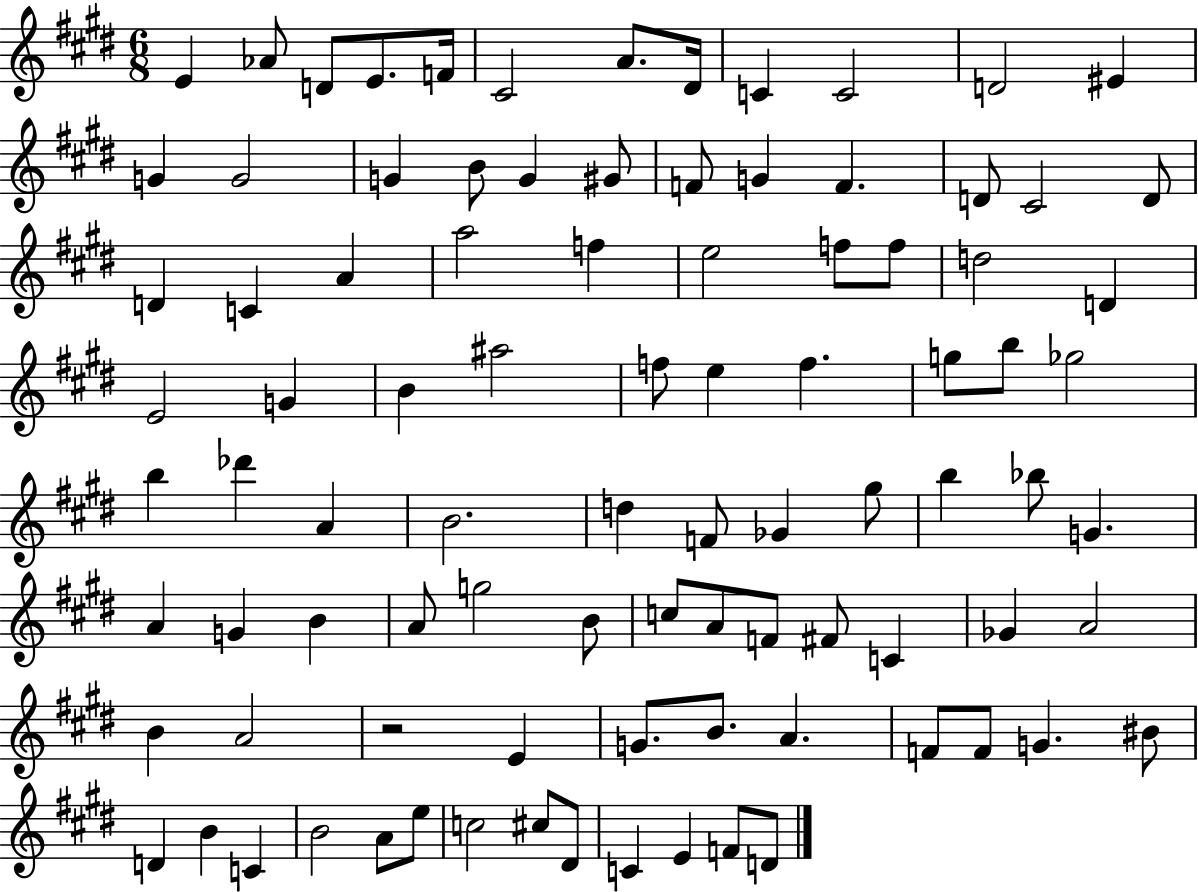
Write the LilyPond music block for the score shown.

{
  \clef treble
  \numericTimeSignature
  \time 6/8
  \key e \major
  e'4 aes'8 d'8 e'8. f'16 | cis'2 a'8. dis'16 | c'4 c'2 | d'2 eis'4 | \break g'4 g'2 | g'4 b'8 g'4 gis'8 | f'8 g'4 f'4. | d'8 cis'2 d'8 | \break d'4 c'4 a'4 | a''2 f''4 | e''2 f''8 f''8 | d''2 d'4 | \break e'2 g'4 | b'4 ais''2 | f''8 e''4 f''4. | g''8 b''8 ges''2 | \break b''4 des'''4 a'4 | b'2. | d''4 f'8 ges'4 gis''8 | b''4 bes''8 g'4. | \break a'4 g'4 b'4 | a'8 g''2 b'8 | c''8 a'8 f'8 fis'8 c'4 | ges'4 a'2 | \break b'4 a'2 | r2 e'4 | g'8. b'8. a'4. | f'8 f'8 g'4. bis'8 | \break d'4 b'4 c'4 | b'2 a'8 e''8 | c''2 cis''8 dis'8 | c'4 e'4 f'8 d'8 | \break \bar "|."
}